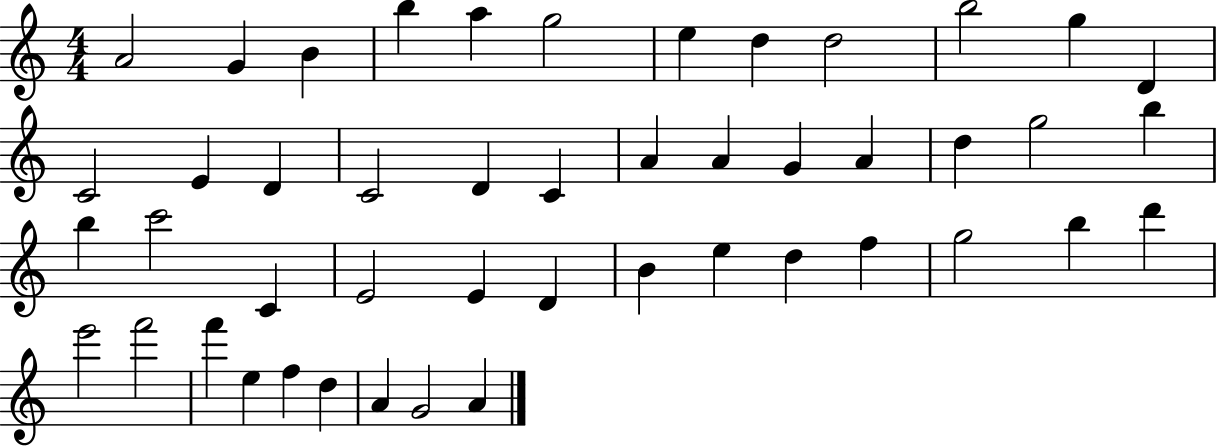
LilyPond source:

{
  \clef treble
  \numericTimeSignature
  \time 4/4
  \key c \major
  a'2 g'4 b'4 | b''4 a''4 g''2 | e''4 d''4 d''2 | b''2 g''4 d'4 | \break c'2 e'4 d'4 | c'2 d'4 c'4 | a'4 a'4 g'4 a'4 | d''4 g''2 b''4 | \break b''4 c'''2 c'4 | e'2 e'4 d'4 | b'4 e''4 d''4 f''4 | g''2 b''4 d'''4 | \break e'''2 f'''2 | f'''4 e''4 f''4 d''4 | a'4 g'2 a'4 | \bar "|."
}